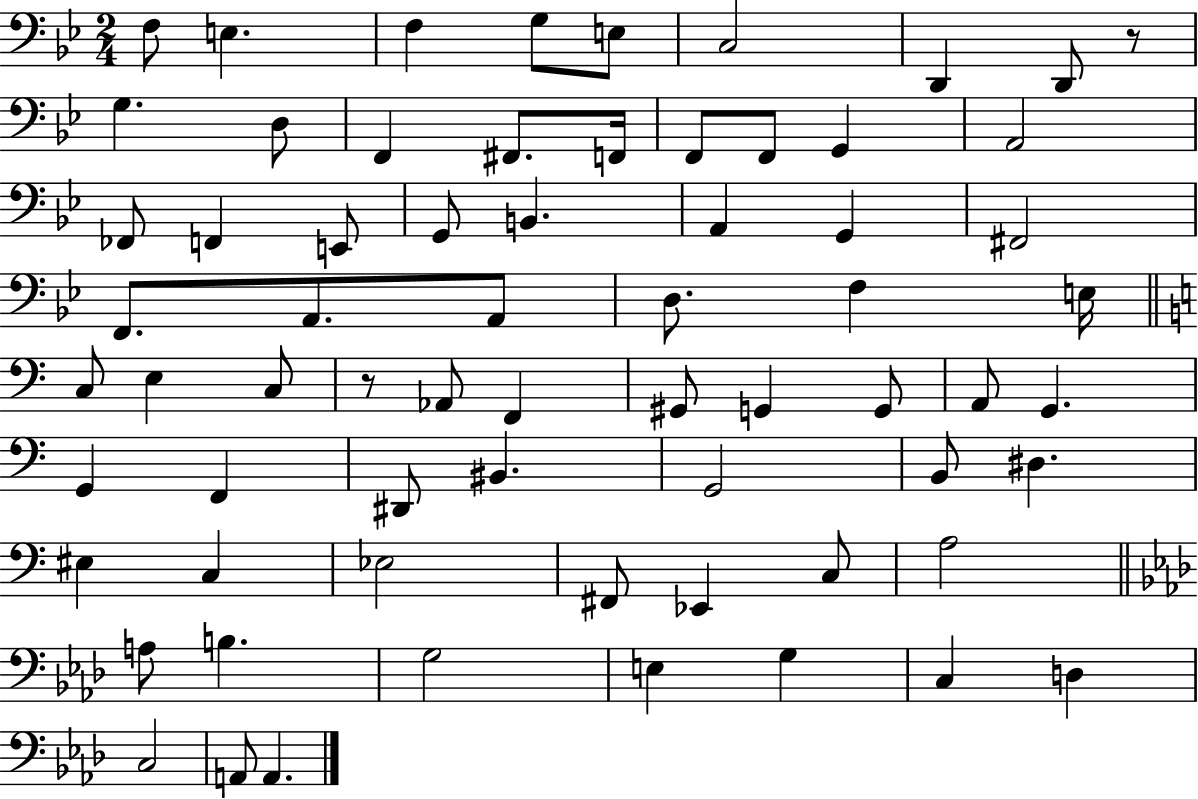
X:1
T:
M:2/4
L:1/8
K:Bb clef=bass
F, =E,3 | F,2 G, =E, | C,4 | D,,2 D,, z |
G,3 D, | F,,2 ^F,,3/2 =F,,/2 | F,, F,, G,,2 | A,,4 |
_F,, =F,,2 =E,, | G,, =B,,3 | A,,2 G,,2 | ^F,,4 |
F,,3/2 A,,3/2 A,, | D,3/2 F,2 =E,/2 ||
K:Am clef=bass
C, E,2 C, | z _A,, F,,2 | ^G,, =G,,2 =G,, | A,, G,,3 |
G,,2 F,,2 | ^D,, ^B,,3 | G,,4 | B,, ^D,3 |
^E,2 C,2 | _E,4 | ^F,, _E,,2 C, | A,4 ||
K:Ab clef=bass
=A, =B,3 | G,4 | =E,2 G,2 | C,2 =D,2 |
C,4 | =A,, =A,,3 |]